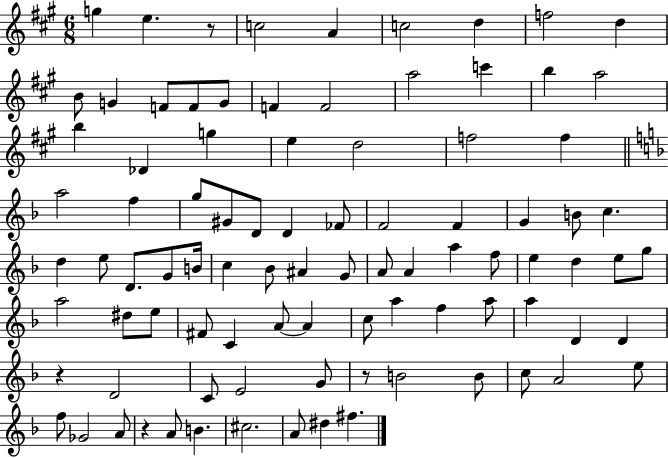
{
  \clef treble
  \numericTimeSignature
  \time 6/8
  \key a \major
  g''4 e''4. r8 | c''2 a'4 | c''2 d''4 | f''2 d''4 | \break b'8 g'4 f'8 f'8 g'8 | f'4 f'2 | a''2 c'''4 | b''4 a''2 | \break b''4 des'4 g''4 | e''4 d''2 | f''2 f''4 | \bar "||" \break \key f \major a''2 f''4 | g''8 gis'8 d'8 d'4 fes'8 | f'2 f'4 | g'4 b'8 c''4. | \break d''4 e''8 d'8. g'8 b'16 | c''4 bes'8 ais'4 g'8 | a'8 a'4 a''4 f''8 | e''4 d''4 e''8 g''8 | \break a''2 dis''8 e''8 | fis'8 c'4 a'8~ a'4 | c''8 a''4 f''4 a''8 | a''4 d'4 d'4 | \break r4 d'2 | c'8 e'2 g'8 | r8 b'2 b'8 | c''8 a'2 e''8 | \break f''8 ges'2 a'8 | r4 a'8 b'4. | cis''2. | a'8 dis''4 fis''4. | \break \bar "|."
}